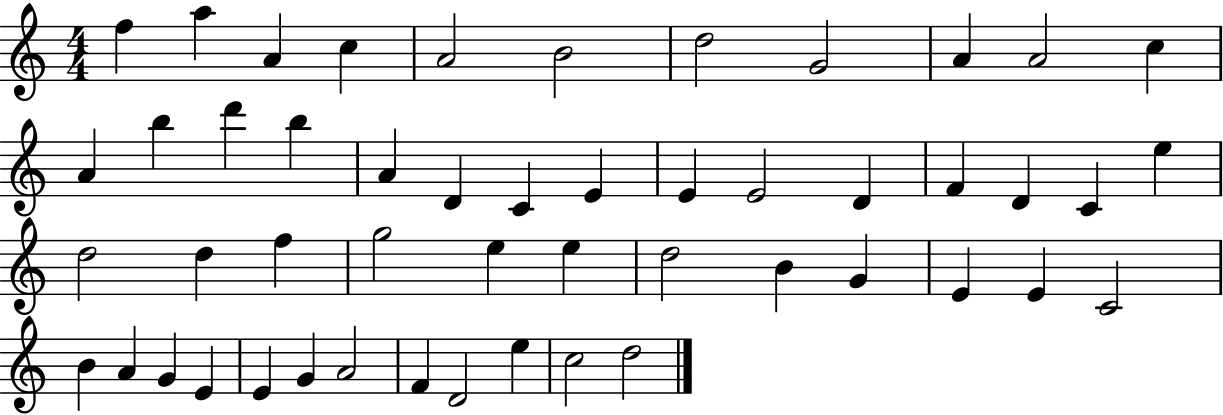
{
  \clef treble
  \numericTimeSignature
  \time 4/4
  \key c \major
  f''4 a''4 a'4 c''4 | a'2 b'2 | d''2 g'2 | a'4 a'2 c''4 | \break a'4 b''4 d'''4 b''4 | a'4 d'4 c'4 e'4 | e'4 e'2 d'4 | f'4 d'4 c'4 e''4 | \break d''2 d''4 f''4 | g''2 e''4 e''4 | d''2 b'4 g'4 | e'4 e'4 c'2 | \break b'4 a'4 g'4 e'4 | e'4 g'4 a'2 | f'4 d'2 e''4 | c''2 d''2 | \break \bar "|."
}